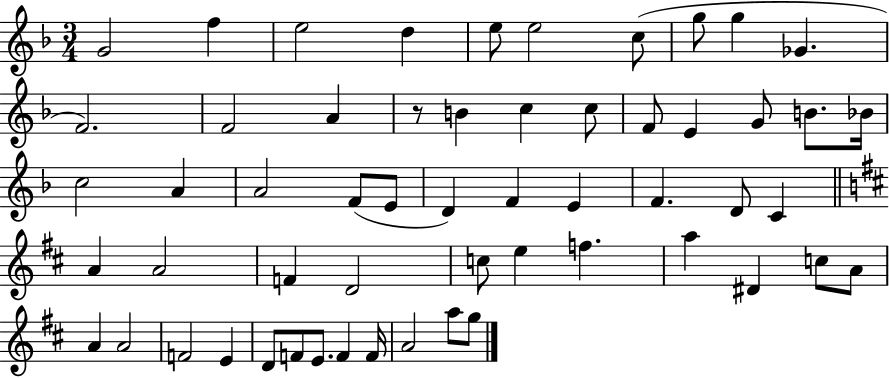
X:1
T:
M:3/4
L:1/8
K:F
G4 f2 | e4 d2 | e e4 (c | g g2 _G3 |
F6) | F4 A2 | z =B2 c2 c | F E2 G =B3/2 _B/2 |
c4 A2 | A4 (F E | D2) F2 E2 | F3 D C2 ||
K:D
A2 A4 | =F2 D4 | =c e2 =f3 | a2 ^D2 =c A |
A2 A4 | =F4 E2 | D =F E3/2 =F2 =F/2 | A4 a g |]